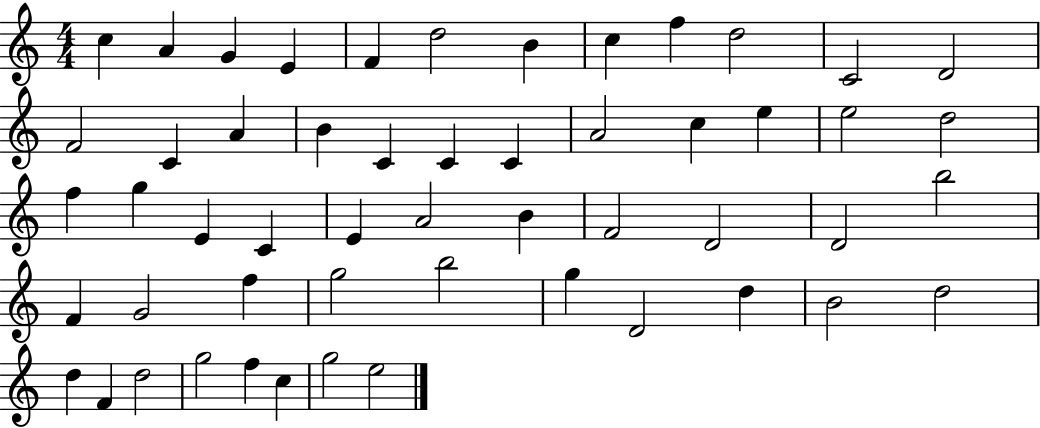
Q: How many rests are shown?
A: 0